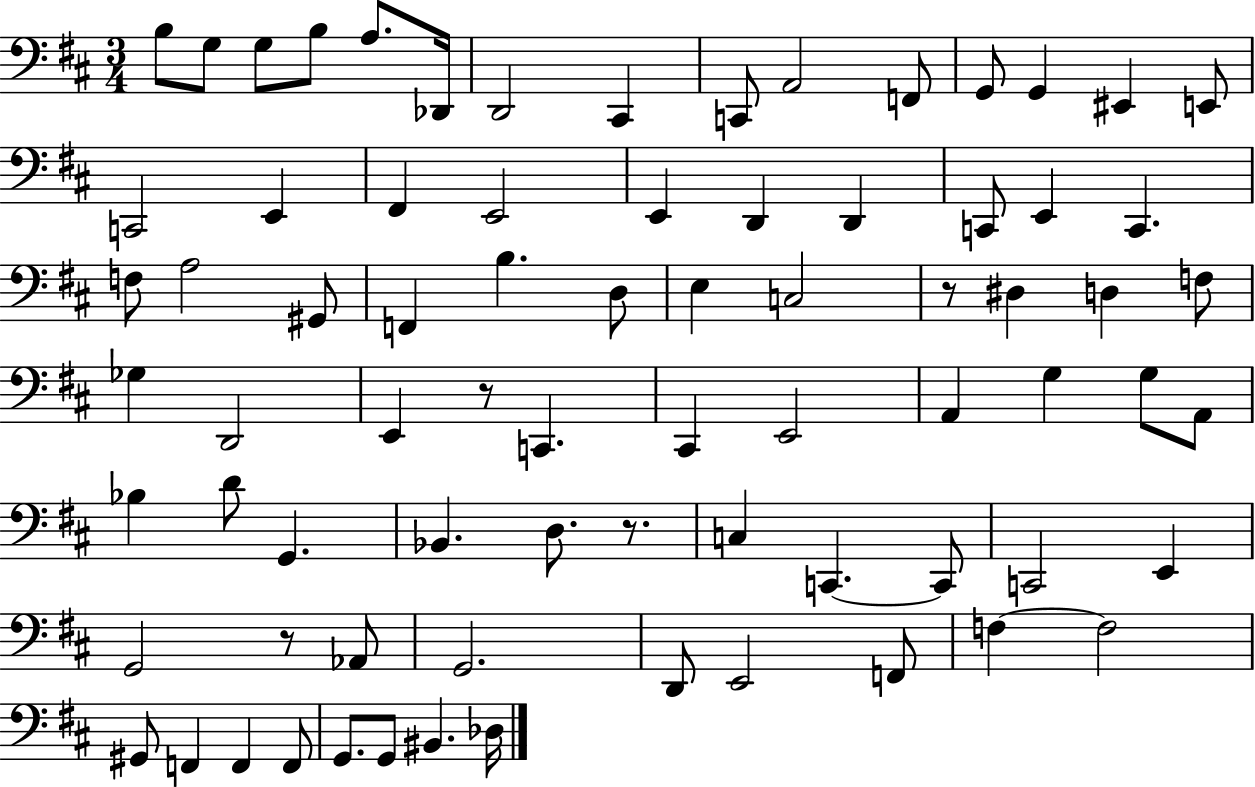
{
  \clef bass
  \numericTimeSignature
  \time 3/4
  \key d \major
  b8 g8 g8 b8 a8. des,16 | d,2 cis,4 | c,8 a,2 f,8 | g,8 g,4 eis,4 e,8 | \break c,2 e,4 | fis,4 e,2 | e,4 d,4 d,4 | c,8 e,4 c,4. | \break f8 a2 gis,8 | f,4 b4. d8 | e4 c2 | r8 dis4 d4 f8 | \break ges4 d,2 | e,4 r8 c,4. | cis,4 e,2 | a,4 g4 g8 a,8 | \break bes4 d'8 g,4. | bes,4. d8. r8. | c4 c,4.~ c,8 | c,2 e,4 | \break g,2 r8 aes,8 | g,2. | d,8 e,2 f,8 | f4~ f2 | \break gis,8 f,4 f,4 f,8 | g,8. g,8 bis,4. des16 | \bar "|."
}